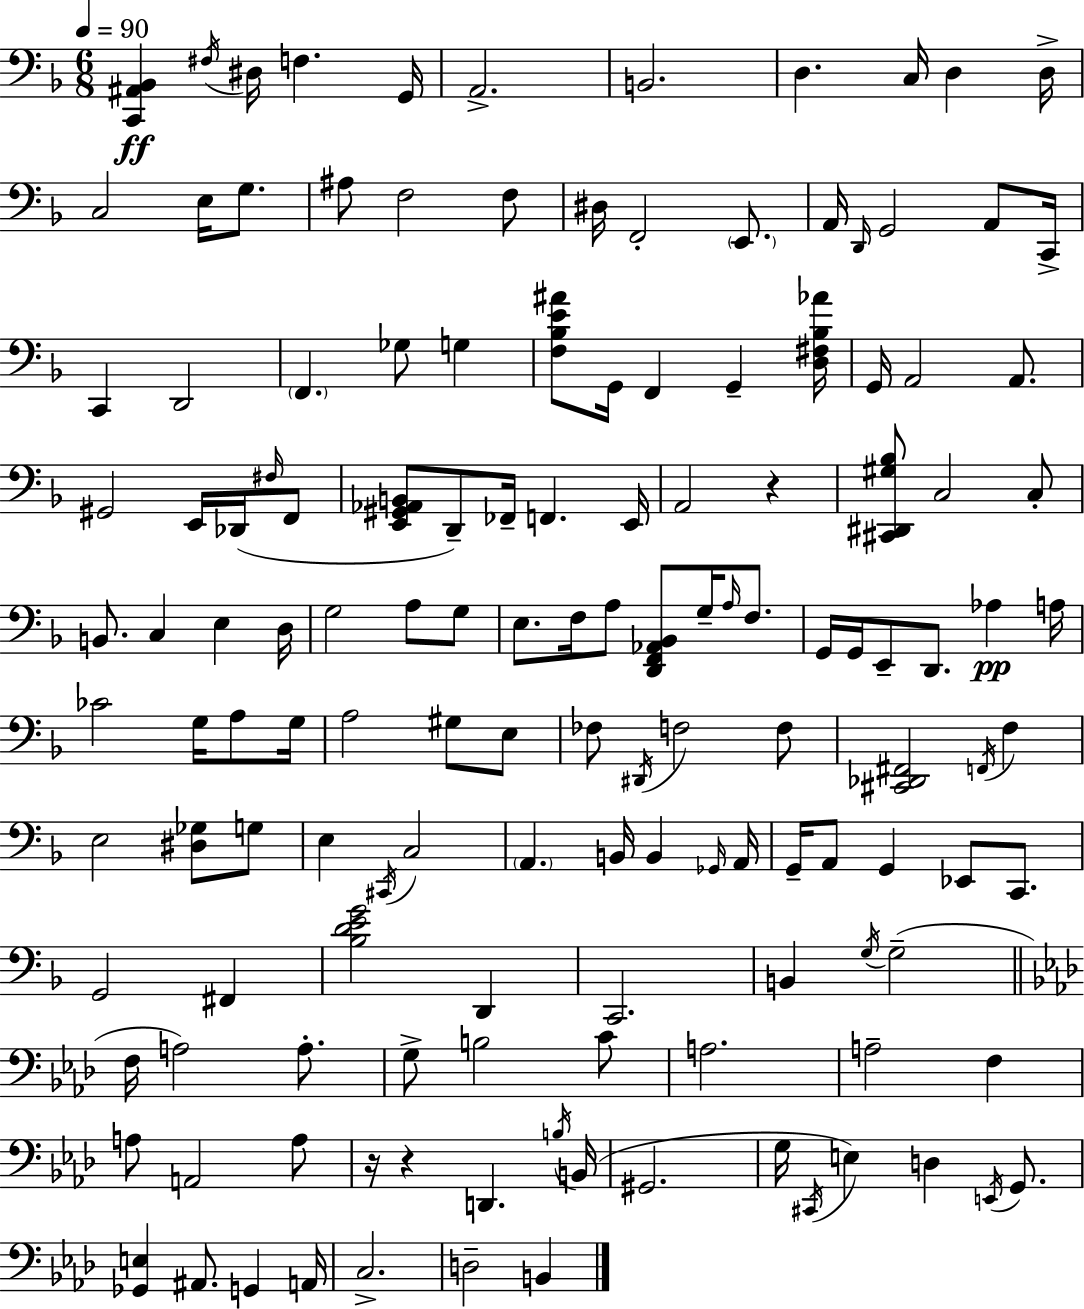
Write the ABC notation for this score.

X:1
T:
M:6/8
L:1/8
Q:1/4=90
K:F clef=bass
!ff![C,,^A,,B,,]2 {/^F,/2} ^D,/2 =F,3 G,,/2 | !accent!A,,6 | =B,,6 | D,3 C,/2 D,2 !accent!D,/2 |
C,4 E,/2 G,3/2 | ^A, F,4 F, | ^D,/2 .F,,4 E,,3/2 | A,,/2 {D,,/2} G,,4 A,, !accent!C,,/2 |
C,,2 D,,4 | F,,3 _G, =G,2 | [F,B,E^A] G,,/2 F,,2 !tenuto!G,,2 [D,^F,B,_A]/2 | G,,/2 A,,4 A,,3/2 |
^G,,4 E,,/2 (_D,,/2 {^F,/2} =F,, | [E,,^G,,_A,,=B,,] !tenuto!D,,) !tenuto!_F,,/2 =F,,3 E,,/2 | A,,4 z2 | [^C,,^D,,^G,B,] =C,4 .=C, |
=B,,3/2 C,2 E,2 D,/2 | G,4 A, G, | E,3/2 F,/2 A, [D,,F,,_A,,B,,] !tenuto!G,/2 {=A,/2} F,3/2 | G,,/2 G,,/2 !tenuto!E,, D,,3/2 !pp!_A,2 =A,/2 |
_C4 G,/2 A, G,/2 | A,4 ^G, E, | _F, {/^D,,/2} =F,4 =F, | [^C,,_D,,^F,,]4 {/=F,,/2} =F,2 |
E,4 [^D,_G,] =G, | E,2 {/^C,,/2} =C,4 | A,,3 =B,,/2 =B,,2 {_G,,/2} A,,/2 | !tenuto!G,,/2 A,, G,,2 _E,, C,,3/2 |
G,,4 ^F,,2 | [B,DEG]4 D,,2 | C,,6 | =B,,2 {/G,/2} (!tenuto!G,4 ||
K:Ab clef=bass
F,/2 =A,4) .=A,3/2 | !accent!G, =B,4 C | =A,6 | !tenuto!=A,4 F,2 |
=A, =A,,4 =A, | z/2 z2 =D,,3 {/=B,/2} (=B,,/2 | ^G,,6 | G,/2 {/^C,,/2} =E,2) =D,2 {/=E,,/2} G,,3/2 |
[_G,,=E,]2 ^A,,3/2 =G,,2 =A,,/2 | !accent!C,6 | !tenuto!=D,4 =B,,2 |]